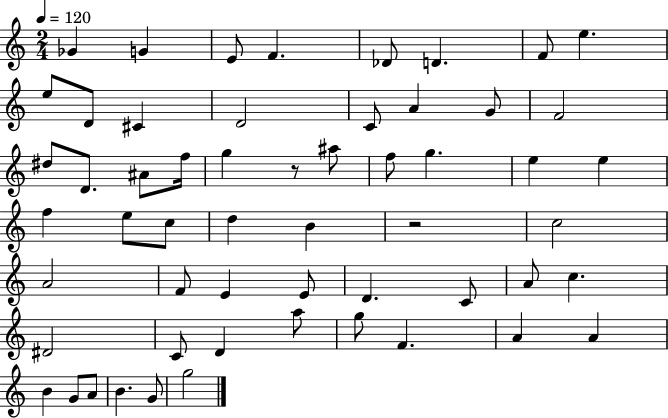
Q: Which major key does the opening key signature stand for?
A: C major